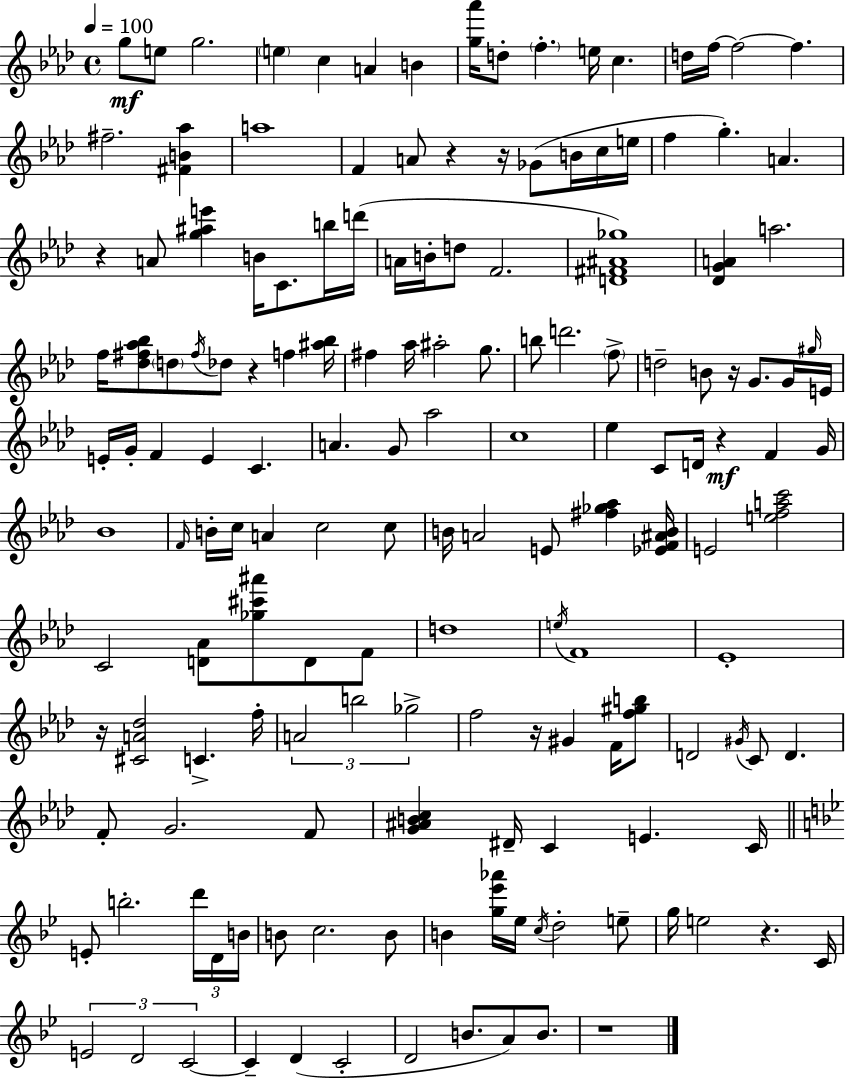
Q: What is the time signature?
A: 4/4